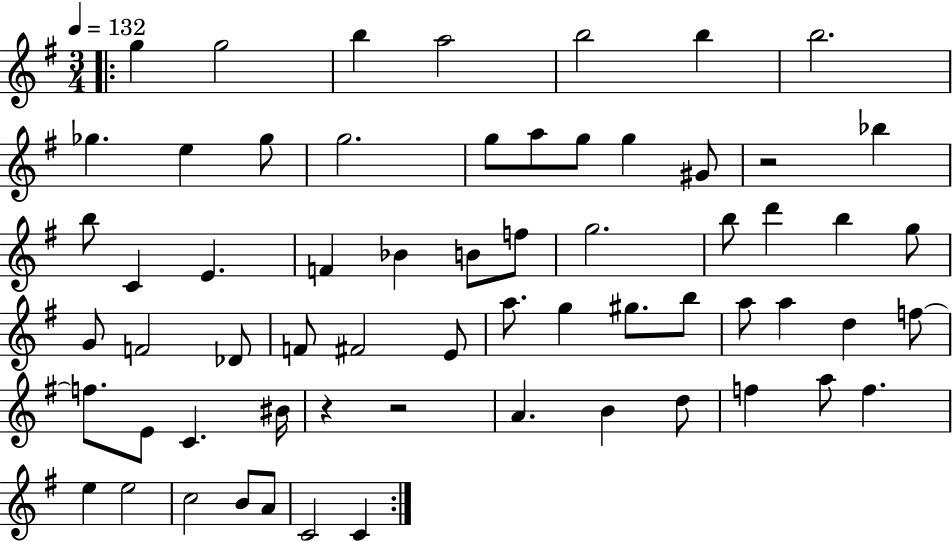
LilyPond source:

{
  \clef treble
  \numericTimeSignature
  \time 3/4
  \key g \major
  \tempo 4 = 132
  \repeat volta 2 { \bar ".|:" g''4 g''2 | b''4 a''2 | b''2 b''4 | b''2. | \break ges''4. e''4 ges''8 | g''2. | g''8 a''8 g''8 g''4 gis'8 | r2 bes''4 | \break b''8 c'4 e'4. | f'4 bes'4 b'8 f''8 | g''2. | b''8 d'''4 b''4 g''8 | \break g'8 f'2 des'8 | f'8 fis'2 e'8 | a''8. g''4 gis''8. b''8 | a''8 a''4 d''4 f''8~ | \break f''8. e'8 c'4. bis'16 | r4 r2 | a'4. b'4 d''8 | f''4 a''8 f''4. | \break e''4 e''2 | c''2 b'8 a'8 | c'2 c'4 | }
}